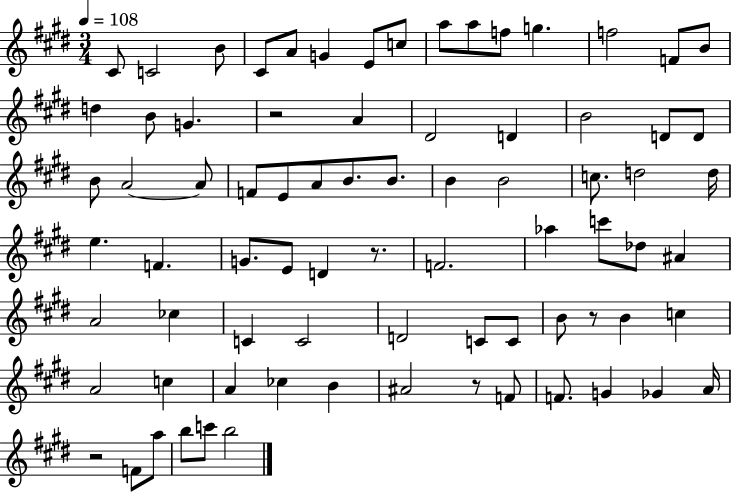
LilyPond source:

{
  \clef treble
  \numericTimeSignature
  \time 3/4
  \key e \major
  \tempo 4 = 108
  cis'8 c'2 b'8 | cis'8 a'8 g'4 e'8 c''8 | a''8 a''8 f''8 g''4. | f''2 f'8 b'8 | \break d''4 b'8 g'4. | r2 a'4 | dis'2 d'4 | b'2 d'8 d'8 | \break b'8 a'2~ a'8 | f'8 e'8 a'8 b'8. b'8. | b'4 b'2 | c''8. d''2 d''16 | \break e''4. f'4. | g'8. e'8 d'4 r8. | f'2. | aes''4 c'''8 des''8 ais'4 | \break a'2 ces''4 | c'4 c'2 | d'2 c'8 c'8 | b'8 r8 b'4 c''4 | \break a'2 c''4 | a'4 ces''4 b'4 | ais'2 r8 f'8 | f'8. g'4 ges'4 a'16 | \break r2 f'8 a''8 | b''8 c'''8 b''2 | \bar "|."
}